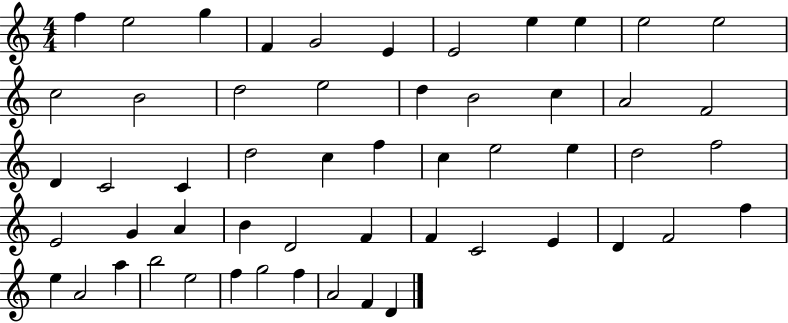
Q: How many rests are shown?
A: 0